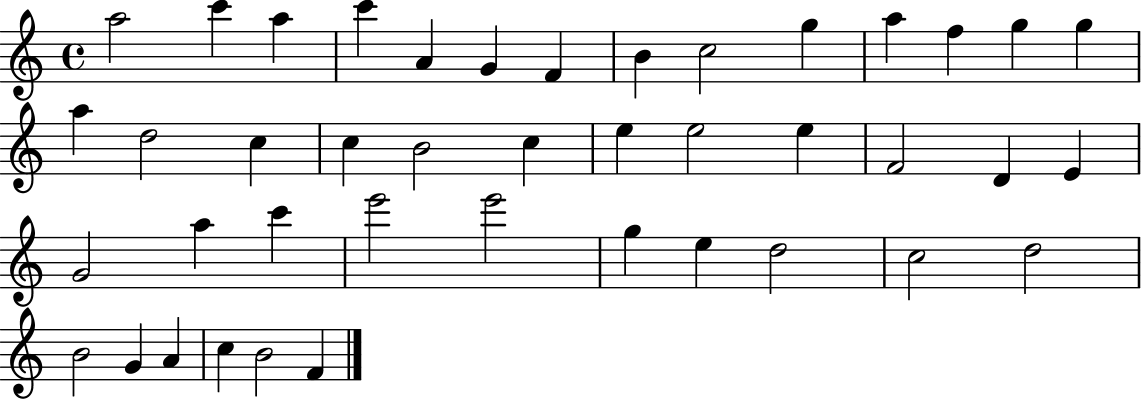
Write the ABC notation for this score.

X:1
T:
M:C
L:1/8
K:C
a4 c'2 a2 | c'2 A2 G2 F2 | B2 c4 g2 | a2 f2 g2 g2 |
a2 d4 c2 | c2 B4 c2 | e2 e4 e2 | F4 D2 E2 |
G4 a2 c'2 | e'4 e'4 | g2 e2 d4 | c4 d4 |
B4 G2 A2 | c2 B4 F2 |]